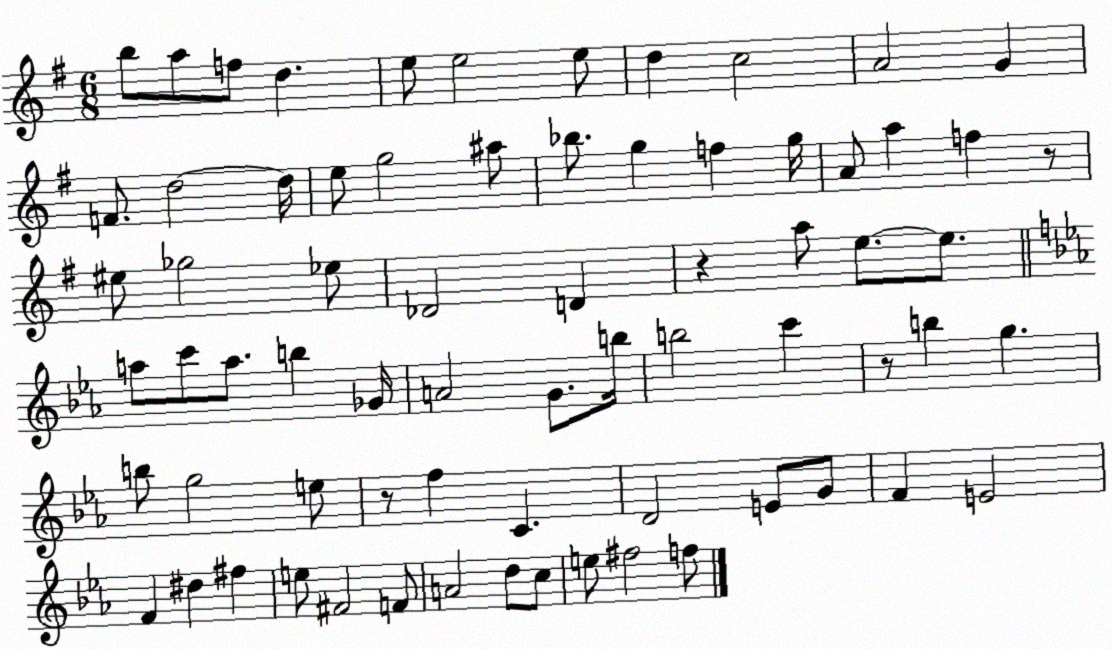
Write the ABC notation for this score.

X:1
T:
M:6/8
L:1/8
K:G
b a =f d3 | e e4 e | d2 c4 | A4 G2 |
=F3/2 d4- d/2 | e g4 ^a | _b3/2 g2 =f2 g/2 | A a2 =f2 z |
^e _g4 _e | _D4 =D2 | z2 a e3/2- e3/2 ||
K:Cm
=a c' =a3/2 =b2 _G/2 | =A4 G3/2 =b/2 | =b4 c'2 | z =b2 g3 |
=b g4 =e | z f2 C3 | D4 =E G | F2 =E4 |
F2 ^d2 ^f2 | =e ^F4 =F | =A4 d c | =e ^f4 =f |]